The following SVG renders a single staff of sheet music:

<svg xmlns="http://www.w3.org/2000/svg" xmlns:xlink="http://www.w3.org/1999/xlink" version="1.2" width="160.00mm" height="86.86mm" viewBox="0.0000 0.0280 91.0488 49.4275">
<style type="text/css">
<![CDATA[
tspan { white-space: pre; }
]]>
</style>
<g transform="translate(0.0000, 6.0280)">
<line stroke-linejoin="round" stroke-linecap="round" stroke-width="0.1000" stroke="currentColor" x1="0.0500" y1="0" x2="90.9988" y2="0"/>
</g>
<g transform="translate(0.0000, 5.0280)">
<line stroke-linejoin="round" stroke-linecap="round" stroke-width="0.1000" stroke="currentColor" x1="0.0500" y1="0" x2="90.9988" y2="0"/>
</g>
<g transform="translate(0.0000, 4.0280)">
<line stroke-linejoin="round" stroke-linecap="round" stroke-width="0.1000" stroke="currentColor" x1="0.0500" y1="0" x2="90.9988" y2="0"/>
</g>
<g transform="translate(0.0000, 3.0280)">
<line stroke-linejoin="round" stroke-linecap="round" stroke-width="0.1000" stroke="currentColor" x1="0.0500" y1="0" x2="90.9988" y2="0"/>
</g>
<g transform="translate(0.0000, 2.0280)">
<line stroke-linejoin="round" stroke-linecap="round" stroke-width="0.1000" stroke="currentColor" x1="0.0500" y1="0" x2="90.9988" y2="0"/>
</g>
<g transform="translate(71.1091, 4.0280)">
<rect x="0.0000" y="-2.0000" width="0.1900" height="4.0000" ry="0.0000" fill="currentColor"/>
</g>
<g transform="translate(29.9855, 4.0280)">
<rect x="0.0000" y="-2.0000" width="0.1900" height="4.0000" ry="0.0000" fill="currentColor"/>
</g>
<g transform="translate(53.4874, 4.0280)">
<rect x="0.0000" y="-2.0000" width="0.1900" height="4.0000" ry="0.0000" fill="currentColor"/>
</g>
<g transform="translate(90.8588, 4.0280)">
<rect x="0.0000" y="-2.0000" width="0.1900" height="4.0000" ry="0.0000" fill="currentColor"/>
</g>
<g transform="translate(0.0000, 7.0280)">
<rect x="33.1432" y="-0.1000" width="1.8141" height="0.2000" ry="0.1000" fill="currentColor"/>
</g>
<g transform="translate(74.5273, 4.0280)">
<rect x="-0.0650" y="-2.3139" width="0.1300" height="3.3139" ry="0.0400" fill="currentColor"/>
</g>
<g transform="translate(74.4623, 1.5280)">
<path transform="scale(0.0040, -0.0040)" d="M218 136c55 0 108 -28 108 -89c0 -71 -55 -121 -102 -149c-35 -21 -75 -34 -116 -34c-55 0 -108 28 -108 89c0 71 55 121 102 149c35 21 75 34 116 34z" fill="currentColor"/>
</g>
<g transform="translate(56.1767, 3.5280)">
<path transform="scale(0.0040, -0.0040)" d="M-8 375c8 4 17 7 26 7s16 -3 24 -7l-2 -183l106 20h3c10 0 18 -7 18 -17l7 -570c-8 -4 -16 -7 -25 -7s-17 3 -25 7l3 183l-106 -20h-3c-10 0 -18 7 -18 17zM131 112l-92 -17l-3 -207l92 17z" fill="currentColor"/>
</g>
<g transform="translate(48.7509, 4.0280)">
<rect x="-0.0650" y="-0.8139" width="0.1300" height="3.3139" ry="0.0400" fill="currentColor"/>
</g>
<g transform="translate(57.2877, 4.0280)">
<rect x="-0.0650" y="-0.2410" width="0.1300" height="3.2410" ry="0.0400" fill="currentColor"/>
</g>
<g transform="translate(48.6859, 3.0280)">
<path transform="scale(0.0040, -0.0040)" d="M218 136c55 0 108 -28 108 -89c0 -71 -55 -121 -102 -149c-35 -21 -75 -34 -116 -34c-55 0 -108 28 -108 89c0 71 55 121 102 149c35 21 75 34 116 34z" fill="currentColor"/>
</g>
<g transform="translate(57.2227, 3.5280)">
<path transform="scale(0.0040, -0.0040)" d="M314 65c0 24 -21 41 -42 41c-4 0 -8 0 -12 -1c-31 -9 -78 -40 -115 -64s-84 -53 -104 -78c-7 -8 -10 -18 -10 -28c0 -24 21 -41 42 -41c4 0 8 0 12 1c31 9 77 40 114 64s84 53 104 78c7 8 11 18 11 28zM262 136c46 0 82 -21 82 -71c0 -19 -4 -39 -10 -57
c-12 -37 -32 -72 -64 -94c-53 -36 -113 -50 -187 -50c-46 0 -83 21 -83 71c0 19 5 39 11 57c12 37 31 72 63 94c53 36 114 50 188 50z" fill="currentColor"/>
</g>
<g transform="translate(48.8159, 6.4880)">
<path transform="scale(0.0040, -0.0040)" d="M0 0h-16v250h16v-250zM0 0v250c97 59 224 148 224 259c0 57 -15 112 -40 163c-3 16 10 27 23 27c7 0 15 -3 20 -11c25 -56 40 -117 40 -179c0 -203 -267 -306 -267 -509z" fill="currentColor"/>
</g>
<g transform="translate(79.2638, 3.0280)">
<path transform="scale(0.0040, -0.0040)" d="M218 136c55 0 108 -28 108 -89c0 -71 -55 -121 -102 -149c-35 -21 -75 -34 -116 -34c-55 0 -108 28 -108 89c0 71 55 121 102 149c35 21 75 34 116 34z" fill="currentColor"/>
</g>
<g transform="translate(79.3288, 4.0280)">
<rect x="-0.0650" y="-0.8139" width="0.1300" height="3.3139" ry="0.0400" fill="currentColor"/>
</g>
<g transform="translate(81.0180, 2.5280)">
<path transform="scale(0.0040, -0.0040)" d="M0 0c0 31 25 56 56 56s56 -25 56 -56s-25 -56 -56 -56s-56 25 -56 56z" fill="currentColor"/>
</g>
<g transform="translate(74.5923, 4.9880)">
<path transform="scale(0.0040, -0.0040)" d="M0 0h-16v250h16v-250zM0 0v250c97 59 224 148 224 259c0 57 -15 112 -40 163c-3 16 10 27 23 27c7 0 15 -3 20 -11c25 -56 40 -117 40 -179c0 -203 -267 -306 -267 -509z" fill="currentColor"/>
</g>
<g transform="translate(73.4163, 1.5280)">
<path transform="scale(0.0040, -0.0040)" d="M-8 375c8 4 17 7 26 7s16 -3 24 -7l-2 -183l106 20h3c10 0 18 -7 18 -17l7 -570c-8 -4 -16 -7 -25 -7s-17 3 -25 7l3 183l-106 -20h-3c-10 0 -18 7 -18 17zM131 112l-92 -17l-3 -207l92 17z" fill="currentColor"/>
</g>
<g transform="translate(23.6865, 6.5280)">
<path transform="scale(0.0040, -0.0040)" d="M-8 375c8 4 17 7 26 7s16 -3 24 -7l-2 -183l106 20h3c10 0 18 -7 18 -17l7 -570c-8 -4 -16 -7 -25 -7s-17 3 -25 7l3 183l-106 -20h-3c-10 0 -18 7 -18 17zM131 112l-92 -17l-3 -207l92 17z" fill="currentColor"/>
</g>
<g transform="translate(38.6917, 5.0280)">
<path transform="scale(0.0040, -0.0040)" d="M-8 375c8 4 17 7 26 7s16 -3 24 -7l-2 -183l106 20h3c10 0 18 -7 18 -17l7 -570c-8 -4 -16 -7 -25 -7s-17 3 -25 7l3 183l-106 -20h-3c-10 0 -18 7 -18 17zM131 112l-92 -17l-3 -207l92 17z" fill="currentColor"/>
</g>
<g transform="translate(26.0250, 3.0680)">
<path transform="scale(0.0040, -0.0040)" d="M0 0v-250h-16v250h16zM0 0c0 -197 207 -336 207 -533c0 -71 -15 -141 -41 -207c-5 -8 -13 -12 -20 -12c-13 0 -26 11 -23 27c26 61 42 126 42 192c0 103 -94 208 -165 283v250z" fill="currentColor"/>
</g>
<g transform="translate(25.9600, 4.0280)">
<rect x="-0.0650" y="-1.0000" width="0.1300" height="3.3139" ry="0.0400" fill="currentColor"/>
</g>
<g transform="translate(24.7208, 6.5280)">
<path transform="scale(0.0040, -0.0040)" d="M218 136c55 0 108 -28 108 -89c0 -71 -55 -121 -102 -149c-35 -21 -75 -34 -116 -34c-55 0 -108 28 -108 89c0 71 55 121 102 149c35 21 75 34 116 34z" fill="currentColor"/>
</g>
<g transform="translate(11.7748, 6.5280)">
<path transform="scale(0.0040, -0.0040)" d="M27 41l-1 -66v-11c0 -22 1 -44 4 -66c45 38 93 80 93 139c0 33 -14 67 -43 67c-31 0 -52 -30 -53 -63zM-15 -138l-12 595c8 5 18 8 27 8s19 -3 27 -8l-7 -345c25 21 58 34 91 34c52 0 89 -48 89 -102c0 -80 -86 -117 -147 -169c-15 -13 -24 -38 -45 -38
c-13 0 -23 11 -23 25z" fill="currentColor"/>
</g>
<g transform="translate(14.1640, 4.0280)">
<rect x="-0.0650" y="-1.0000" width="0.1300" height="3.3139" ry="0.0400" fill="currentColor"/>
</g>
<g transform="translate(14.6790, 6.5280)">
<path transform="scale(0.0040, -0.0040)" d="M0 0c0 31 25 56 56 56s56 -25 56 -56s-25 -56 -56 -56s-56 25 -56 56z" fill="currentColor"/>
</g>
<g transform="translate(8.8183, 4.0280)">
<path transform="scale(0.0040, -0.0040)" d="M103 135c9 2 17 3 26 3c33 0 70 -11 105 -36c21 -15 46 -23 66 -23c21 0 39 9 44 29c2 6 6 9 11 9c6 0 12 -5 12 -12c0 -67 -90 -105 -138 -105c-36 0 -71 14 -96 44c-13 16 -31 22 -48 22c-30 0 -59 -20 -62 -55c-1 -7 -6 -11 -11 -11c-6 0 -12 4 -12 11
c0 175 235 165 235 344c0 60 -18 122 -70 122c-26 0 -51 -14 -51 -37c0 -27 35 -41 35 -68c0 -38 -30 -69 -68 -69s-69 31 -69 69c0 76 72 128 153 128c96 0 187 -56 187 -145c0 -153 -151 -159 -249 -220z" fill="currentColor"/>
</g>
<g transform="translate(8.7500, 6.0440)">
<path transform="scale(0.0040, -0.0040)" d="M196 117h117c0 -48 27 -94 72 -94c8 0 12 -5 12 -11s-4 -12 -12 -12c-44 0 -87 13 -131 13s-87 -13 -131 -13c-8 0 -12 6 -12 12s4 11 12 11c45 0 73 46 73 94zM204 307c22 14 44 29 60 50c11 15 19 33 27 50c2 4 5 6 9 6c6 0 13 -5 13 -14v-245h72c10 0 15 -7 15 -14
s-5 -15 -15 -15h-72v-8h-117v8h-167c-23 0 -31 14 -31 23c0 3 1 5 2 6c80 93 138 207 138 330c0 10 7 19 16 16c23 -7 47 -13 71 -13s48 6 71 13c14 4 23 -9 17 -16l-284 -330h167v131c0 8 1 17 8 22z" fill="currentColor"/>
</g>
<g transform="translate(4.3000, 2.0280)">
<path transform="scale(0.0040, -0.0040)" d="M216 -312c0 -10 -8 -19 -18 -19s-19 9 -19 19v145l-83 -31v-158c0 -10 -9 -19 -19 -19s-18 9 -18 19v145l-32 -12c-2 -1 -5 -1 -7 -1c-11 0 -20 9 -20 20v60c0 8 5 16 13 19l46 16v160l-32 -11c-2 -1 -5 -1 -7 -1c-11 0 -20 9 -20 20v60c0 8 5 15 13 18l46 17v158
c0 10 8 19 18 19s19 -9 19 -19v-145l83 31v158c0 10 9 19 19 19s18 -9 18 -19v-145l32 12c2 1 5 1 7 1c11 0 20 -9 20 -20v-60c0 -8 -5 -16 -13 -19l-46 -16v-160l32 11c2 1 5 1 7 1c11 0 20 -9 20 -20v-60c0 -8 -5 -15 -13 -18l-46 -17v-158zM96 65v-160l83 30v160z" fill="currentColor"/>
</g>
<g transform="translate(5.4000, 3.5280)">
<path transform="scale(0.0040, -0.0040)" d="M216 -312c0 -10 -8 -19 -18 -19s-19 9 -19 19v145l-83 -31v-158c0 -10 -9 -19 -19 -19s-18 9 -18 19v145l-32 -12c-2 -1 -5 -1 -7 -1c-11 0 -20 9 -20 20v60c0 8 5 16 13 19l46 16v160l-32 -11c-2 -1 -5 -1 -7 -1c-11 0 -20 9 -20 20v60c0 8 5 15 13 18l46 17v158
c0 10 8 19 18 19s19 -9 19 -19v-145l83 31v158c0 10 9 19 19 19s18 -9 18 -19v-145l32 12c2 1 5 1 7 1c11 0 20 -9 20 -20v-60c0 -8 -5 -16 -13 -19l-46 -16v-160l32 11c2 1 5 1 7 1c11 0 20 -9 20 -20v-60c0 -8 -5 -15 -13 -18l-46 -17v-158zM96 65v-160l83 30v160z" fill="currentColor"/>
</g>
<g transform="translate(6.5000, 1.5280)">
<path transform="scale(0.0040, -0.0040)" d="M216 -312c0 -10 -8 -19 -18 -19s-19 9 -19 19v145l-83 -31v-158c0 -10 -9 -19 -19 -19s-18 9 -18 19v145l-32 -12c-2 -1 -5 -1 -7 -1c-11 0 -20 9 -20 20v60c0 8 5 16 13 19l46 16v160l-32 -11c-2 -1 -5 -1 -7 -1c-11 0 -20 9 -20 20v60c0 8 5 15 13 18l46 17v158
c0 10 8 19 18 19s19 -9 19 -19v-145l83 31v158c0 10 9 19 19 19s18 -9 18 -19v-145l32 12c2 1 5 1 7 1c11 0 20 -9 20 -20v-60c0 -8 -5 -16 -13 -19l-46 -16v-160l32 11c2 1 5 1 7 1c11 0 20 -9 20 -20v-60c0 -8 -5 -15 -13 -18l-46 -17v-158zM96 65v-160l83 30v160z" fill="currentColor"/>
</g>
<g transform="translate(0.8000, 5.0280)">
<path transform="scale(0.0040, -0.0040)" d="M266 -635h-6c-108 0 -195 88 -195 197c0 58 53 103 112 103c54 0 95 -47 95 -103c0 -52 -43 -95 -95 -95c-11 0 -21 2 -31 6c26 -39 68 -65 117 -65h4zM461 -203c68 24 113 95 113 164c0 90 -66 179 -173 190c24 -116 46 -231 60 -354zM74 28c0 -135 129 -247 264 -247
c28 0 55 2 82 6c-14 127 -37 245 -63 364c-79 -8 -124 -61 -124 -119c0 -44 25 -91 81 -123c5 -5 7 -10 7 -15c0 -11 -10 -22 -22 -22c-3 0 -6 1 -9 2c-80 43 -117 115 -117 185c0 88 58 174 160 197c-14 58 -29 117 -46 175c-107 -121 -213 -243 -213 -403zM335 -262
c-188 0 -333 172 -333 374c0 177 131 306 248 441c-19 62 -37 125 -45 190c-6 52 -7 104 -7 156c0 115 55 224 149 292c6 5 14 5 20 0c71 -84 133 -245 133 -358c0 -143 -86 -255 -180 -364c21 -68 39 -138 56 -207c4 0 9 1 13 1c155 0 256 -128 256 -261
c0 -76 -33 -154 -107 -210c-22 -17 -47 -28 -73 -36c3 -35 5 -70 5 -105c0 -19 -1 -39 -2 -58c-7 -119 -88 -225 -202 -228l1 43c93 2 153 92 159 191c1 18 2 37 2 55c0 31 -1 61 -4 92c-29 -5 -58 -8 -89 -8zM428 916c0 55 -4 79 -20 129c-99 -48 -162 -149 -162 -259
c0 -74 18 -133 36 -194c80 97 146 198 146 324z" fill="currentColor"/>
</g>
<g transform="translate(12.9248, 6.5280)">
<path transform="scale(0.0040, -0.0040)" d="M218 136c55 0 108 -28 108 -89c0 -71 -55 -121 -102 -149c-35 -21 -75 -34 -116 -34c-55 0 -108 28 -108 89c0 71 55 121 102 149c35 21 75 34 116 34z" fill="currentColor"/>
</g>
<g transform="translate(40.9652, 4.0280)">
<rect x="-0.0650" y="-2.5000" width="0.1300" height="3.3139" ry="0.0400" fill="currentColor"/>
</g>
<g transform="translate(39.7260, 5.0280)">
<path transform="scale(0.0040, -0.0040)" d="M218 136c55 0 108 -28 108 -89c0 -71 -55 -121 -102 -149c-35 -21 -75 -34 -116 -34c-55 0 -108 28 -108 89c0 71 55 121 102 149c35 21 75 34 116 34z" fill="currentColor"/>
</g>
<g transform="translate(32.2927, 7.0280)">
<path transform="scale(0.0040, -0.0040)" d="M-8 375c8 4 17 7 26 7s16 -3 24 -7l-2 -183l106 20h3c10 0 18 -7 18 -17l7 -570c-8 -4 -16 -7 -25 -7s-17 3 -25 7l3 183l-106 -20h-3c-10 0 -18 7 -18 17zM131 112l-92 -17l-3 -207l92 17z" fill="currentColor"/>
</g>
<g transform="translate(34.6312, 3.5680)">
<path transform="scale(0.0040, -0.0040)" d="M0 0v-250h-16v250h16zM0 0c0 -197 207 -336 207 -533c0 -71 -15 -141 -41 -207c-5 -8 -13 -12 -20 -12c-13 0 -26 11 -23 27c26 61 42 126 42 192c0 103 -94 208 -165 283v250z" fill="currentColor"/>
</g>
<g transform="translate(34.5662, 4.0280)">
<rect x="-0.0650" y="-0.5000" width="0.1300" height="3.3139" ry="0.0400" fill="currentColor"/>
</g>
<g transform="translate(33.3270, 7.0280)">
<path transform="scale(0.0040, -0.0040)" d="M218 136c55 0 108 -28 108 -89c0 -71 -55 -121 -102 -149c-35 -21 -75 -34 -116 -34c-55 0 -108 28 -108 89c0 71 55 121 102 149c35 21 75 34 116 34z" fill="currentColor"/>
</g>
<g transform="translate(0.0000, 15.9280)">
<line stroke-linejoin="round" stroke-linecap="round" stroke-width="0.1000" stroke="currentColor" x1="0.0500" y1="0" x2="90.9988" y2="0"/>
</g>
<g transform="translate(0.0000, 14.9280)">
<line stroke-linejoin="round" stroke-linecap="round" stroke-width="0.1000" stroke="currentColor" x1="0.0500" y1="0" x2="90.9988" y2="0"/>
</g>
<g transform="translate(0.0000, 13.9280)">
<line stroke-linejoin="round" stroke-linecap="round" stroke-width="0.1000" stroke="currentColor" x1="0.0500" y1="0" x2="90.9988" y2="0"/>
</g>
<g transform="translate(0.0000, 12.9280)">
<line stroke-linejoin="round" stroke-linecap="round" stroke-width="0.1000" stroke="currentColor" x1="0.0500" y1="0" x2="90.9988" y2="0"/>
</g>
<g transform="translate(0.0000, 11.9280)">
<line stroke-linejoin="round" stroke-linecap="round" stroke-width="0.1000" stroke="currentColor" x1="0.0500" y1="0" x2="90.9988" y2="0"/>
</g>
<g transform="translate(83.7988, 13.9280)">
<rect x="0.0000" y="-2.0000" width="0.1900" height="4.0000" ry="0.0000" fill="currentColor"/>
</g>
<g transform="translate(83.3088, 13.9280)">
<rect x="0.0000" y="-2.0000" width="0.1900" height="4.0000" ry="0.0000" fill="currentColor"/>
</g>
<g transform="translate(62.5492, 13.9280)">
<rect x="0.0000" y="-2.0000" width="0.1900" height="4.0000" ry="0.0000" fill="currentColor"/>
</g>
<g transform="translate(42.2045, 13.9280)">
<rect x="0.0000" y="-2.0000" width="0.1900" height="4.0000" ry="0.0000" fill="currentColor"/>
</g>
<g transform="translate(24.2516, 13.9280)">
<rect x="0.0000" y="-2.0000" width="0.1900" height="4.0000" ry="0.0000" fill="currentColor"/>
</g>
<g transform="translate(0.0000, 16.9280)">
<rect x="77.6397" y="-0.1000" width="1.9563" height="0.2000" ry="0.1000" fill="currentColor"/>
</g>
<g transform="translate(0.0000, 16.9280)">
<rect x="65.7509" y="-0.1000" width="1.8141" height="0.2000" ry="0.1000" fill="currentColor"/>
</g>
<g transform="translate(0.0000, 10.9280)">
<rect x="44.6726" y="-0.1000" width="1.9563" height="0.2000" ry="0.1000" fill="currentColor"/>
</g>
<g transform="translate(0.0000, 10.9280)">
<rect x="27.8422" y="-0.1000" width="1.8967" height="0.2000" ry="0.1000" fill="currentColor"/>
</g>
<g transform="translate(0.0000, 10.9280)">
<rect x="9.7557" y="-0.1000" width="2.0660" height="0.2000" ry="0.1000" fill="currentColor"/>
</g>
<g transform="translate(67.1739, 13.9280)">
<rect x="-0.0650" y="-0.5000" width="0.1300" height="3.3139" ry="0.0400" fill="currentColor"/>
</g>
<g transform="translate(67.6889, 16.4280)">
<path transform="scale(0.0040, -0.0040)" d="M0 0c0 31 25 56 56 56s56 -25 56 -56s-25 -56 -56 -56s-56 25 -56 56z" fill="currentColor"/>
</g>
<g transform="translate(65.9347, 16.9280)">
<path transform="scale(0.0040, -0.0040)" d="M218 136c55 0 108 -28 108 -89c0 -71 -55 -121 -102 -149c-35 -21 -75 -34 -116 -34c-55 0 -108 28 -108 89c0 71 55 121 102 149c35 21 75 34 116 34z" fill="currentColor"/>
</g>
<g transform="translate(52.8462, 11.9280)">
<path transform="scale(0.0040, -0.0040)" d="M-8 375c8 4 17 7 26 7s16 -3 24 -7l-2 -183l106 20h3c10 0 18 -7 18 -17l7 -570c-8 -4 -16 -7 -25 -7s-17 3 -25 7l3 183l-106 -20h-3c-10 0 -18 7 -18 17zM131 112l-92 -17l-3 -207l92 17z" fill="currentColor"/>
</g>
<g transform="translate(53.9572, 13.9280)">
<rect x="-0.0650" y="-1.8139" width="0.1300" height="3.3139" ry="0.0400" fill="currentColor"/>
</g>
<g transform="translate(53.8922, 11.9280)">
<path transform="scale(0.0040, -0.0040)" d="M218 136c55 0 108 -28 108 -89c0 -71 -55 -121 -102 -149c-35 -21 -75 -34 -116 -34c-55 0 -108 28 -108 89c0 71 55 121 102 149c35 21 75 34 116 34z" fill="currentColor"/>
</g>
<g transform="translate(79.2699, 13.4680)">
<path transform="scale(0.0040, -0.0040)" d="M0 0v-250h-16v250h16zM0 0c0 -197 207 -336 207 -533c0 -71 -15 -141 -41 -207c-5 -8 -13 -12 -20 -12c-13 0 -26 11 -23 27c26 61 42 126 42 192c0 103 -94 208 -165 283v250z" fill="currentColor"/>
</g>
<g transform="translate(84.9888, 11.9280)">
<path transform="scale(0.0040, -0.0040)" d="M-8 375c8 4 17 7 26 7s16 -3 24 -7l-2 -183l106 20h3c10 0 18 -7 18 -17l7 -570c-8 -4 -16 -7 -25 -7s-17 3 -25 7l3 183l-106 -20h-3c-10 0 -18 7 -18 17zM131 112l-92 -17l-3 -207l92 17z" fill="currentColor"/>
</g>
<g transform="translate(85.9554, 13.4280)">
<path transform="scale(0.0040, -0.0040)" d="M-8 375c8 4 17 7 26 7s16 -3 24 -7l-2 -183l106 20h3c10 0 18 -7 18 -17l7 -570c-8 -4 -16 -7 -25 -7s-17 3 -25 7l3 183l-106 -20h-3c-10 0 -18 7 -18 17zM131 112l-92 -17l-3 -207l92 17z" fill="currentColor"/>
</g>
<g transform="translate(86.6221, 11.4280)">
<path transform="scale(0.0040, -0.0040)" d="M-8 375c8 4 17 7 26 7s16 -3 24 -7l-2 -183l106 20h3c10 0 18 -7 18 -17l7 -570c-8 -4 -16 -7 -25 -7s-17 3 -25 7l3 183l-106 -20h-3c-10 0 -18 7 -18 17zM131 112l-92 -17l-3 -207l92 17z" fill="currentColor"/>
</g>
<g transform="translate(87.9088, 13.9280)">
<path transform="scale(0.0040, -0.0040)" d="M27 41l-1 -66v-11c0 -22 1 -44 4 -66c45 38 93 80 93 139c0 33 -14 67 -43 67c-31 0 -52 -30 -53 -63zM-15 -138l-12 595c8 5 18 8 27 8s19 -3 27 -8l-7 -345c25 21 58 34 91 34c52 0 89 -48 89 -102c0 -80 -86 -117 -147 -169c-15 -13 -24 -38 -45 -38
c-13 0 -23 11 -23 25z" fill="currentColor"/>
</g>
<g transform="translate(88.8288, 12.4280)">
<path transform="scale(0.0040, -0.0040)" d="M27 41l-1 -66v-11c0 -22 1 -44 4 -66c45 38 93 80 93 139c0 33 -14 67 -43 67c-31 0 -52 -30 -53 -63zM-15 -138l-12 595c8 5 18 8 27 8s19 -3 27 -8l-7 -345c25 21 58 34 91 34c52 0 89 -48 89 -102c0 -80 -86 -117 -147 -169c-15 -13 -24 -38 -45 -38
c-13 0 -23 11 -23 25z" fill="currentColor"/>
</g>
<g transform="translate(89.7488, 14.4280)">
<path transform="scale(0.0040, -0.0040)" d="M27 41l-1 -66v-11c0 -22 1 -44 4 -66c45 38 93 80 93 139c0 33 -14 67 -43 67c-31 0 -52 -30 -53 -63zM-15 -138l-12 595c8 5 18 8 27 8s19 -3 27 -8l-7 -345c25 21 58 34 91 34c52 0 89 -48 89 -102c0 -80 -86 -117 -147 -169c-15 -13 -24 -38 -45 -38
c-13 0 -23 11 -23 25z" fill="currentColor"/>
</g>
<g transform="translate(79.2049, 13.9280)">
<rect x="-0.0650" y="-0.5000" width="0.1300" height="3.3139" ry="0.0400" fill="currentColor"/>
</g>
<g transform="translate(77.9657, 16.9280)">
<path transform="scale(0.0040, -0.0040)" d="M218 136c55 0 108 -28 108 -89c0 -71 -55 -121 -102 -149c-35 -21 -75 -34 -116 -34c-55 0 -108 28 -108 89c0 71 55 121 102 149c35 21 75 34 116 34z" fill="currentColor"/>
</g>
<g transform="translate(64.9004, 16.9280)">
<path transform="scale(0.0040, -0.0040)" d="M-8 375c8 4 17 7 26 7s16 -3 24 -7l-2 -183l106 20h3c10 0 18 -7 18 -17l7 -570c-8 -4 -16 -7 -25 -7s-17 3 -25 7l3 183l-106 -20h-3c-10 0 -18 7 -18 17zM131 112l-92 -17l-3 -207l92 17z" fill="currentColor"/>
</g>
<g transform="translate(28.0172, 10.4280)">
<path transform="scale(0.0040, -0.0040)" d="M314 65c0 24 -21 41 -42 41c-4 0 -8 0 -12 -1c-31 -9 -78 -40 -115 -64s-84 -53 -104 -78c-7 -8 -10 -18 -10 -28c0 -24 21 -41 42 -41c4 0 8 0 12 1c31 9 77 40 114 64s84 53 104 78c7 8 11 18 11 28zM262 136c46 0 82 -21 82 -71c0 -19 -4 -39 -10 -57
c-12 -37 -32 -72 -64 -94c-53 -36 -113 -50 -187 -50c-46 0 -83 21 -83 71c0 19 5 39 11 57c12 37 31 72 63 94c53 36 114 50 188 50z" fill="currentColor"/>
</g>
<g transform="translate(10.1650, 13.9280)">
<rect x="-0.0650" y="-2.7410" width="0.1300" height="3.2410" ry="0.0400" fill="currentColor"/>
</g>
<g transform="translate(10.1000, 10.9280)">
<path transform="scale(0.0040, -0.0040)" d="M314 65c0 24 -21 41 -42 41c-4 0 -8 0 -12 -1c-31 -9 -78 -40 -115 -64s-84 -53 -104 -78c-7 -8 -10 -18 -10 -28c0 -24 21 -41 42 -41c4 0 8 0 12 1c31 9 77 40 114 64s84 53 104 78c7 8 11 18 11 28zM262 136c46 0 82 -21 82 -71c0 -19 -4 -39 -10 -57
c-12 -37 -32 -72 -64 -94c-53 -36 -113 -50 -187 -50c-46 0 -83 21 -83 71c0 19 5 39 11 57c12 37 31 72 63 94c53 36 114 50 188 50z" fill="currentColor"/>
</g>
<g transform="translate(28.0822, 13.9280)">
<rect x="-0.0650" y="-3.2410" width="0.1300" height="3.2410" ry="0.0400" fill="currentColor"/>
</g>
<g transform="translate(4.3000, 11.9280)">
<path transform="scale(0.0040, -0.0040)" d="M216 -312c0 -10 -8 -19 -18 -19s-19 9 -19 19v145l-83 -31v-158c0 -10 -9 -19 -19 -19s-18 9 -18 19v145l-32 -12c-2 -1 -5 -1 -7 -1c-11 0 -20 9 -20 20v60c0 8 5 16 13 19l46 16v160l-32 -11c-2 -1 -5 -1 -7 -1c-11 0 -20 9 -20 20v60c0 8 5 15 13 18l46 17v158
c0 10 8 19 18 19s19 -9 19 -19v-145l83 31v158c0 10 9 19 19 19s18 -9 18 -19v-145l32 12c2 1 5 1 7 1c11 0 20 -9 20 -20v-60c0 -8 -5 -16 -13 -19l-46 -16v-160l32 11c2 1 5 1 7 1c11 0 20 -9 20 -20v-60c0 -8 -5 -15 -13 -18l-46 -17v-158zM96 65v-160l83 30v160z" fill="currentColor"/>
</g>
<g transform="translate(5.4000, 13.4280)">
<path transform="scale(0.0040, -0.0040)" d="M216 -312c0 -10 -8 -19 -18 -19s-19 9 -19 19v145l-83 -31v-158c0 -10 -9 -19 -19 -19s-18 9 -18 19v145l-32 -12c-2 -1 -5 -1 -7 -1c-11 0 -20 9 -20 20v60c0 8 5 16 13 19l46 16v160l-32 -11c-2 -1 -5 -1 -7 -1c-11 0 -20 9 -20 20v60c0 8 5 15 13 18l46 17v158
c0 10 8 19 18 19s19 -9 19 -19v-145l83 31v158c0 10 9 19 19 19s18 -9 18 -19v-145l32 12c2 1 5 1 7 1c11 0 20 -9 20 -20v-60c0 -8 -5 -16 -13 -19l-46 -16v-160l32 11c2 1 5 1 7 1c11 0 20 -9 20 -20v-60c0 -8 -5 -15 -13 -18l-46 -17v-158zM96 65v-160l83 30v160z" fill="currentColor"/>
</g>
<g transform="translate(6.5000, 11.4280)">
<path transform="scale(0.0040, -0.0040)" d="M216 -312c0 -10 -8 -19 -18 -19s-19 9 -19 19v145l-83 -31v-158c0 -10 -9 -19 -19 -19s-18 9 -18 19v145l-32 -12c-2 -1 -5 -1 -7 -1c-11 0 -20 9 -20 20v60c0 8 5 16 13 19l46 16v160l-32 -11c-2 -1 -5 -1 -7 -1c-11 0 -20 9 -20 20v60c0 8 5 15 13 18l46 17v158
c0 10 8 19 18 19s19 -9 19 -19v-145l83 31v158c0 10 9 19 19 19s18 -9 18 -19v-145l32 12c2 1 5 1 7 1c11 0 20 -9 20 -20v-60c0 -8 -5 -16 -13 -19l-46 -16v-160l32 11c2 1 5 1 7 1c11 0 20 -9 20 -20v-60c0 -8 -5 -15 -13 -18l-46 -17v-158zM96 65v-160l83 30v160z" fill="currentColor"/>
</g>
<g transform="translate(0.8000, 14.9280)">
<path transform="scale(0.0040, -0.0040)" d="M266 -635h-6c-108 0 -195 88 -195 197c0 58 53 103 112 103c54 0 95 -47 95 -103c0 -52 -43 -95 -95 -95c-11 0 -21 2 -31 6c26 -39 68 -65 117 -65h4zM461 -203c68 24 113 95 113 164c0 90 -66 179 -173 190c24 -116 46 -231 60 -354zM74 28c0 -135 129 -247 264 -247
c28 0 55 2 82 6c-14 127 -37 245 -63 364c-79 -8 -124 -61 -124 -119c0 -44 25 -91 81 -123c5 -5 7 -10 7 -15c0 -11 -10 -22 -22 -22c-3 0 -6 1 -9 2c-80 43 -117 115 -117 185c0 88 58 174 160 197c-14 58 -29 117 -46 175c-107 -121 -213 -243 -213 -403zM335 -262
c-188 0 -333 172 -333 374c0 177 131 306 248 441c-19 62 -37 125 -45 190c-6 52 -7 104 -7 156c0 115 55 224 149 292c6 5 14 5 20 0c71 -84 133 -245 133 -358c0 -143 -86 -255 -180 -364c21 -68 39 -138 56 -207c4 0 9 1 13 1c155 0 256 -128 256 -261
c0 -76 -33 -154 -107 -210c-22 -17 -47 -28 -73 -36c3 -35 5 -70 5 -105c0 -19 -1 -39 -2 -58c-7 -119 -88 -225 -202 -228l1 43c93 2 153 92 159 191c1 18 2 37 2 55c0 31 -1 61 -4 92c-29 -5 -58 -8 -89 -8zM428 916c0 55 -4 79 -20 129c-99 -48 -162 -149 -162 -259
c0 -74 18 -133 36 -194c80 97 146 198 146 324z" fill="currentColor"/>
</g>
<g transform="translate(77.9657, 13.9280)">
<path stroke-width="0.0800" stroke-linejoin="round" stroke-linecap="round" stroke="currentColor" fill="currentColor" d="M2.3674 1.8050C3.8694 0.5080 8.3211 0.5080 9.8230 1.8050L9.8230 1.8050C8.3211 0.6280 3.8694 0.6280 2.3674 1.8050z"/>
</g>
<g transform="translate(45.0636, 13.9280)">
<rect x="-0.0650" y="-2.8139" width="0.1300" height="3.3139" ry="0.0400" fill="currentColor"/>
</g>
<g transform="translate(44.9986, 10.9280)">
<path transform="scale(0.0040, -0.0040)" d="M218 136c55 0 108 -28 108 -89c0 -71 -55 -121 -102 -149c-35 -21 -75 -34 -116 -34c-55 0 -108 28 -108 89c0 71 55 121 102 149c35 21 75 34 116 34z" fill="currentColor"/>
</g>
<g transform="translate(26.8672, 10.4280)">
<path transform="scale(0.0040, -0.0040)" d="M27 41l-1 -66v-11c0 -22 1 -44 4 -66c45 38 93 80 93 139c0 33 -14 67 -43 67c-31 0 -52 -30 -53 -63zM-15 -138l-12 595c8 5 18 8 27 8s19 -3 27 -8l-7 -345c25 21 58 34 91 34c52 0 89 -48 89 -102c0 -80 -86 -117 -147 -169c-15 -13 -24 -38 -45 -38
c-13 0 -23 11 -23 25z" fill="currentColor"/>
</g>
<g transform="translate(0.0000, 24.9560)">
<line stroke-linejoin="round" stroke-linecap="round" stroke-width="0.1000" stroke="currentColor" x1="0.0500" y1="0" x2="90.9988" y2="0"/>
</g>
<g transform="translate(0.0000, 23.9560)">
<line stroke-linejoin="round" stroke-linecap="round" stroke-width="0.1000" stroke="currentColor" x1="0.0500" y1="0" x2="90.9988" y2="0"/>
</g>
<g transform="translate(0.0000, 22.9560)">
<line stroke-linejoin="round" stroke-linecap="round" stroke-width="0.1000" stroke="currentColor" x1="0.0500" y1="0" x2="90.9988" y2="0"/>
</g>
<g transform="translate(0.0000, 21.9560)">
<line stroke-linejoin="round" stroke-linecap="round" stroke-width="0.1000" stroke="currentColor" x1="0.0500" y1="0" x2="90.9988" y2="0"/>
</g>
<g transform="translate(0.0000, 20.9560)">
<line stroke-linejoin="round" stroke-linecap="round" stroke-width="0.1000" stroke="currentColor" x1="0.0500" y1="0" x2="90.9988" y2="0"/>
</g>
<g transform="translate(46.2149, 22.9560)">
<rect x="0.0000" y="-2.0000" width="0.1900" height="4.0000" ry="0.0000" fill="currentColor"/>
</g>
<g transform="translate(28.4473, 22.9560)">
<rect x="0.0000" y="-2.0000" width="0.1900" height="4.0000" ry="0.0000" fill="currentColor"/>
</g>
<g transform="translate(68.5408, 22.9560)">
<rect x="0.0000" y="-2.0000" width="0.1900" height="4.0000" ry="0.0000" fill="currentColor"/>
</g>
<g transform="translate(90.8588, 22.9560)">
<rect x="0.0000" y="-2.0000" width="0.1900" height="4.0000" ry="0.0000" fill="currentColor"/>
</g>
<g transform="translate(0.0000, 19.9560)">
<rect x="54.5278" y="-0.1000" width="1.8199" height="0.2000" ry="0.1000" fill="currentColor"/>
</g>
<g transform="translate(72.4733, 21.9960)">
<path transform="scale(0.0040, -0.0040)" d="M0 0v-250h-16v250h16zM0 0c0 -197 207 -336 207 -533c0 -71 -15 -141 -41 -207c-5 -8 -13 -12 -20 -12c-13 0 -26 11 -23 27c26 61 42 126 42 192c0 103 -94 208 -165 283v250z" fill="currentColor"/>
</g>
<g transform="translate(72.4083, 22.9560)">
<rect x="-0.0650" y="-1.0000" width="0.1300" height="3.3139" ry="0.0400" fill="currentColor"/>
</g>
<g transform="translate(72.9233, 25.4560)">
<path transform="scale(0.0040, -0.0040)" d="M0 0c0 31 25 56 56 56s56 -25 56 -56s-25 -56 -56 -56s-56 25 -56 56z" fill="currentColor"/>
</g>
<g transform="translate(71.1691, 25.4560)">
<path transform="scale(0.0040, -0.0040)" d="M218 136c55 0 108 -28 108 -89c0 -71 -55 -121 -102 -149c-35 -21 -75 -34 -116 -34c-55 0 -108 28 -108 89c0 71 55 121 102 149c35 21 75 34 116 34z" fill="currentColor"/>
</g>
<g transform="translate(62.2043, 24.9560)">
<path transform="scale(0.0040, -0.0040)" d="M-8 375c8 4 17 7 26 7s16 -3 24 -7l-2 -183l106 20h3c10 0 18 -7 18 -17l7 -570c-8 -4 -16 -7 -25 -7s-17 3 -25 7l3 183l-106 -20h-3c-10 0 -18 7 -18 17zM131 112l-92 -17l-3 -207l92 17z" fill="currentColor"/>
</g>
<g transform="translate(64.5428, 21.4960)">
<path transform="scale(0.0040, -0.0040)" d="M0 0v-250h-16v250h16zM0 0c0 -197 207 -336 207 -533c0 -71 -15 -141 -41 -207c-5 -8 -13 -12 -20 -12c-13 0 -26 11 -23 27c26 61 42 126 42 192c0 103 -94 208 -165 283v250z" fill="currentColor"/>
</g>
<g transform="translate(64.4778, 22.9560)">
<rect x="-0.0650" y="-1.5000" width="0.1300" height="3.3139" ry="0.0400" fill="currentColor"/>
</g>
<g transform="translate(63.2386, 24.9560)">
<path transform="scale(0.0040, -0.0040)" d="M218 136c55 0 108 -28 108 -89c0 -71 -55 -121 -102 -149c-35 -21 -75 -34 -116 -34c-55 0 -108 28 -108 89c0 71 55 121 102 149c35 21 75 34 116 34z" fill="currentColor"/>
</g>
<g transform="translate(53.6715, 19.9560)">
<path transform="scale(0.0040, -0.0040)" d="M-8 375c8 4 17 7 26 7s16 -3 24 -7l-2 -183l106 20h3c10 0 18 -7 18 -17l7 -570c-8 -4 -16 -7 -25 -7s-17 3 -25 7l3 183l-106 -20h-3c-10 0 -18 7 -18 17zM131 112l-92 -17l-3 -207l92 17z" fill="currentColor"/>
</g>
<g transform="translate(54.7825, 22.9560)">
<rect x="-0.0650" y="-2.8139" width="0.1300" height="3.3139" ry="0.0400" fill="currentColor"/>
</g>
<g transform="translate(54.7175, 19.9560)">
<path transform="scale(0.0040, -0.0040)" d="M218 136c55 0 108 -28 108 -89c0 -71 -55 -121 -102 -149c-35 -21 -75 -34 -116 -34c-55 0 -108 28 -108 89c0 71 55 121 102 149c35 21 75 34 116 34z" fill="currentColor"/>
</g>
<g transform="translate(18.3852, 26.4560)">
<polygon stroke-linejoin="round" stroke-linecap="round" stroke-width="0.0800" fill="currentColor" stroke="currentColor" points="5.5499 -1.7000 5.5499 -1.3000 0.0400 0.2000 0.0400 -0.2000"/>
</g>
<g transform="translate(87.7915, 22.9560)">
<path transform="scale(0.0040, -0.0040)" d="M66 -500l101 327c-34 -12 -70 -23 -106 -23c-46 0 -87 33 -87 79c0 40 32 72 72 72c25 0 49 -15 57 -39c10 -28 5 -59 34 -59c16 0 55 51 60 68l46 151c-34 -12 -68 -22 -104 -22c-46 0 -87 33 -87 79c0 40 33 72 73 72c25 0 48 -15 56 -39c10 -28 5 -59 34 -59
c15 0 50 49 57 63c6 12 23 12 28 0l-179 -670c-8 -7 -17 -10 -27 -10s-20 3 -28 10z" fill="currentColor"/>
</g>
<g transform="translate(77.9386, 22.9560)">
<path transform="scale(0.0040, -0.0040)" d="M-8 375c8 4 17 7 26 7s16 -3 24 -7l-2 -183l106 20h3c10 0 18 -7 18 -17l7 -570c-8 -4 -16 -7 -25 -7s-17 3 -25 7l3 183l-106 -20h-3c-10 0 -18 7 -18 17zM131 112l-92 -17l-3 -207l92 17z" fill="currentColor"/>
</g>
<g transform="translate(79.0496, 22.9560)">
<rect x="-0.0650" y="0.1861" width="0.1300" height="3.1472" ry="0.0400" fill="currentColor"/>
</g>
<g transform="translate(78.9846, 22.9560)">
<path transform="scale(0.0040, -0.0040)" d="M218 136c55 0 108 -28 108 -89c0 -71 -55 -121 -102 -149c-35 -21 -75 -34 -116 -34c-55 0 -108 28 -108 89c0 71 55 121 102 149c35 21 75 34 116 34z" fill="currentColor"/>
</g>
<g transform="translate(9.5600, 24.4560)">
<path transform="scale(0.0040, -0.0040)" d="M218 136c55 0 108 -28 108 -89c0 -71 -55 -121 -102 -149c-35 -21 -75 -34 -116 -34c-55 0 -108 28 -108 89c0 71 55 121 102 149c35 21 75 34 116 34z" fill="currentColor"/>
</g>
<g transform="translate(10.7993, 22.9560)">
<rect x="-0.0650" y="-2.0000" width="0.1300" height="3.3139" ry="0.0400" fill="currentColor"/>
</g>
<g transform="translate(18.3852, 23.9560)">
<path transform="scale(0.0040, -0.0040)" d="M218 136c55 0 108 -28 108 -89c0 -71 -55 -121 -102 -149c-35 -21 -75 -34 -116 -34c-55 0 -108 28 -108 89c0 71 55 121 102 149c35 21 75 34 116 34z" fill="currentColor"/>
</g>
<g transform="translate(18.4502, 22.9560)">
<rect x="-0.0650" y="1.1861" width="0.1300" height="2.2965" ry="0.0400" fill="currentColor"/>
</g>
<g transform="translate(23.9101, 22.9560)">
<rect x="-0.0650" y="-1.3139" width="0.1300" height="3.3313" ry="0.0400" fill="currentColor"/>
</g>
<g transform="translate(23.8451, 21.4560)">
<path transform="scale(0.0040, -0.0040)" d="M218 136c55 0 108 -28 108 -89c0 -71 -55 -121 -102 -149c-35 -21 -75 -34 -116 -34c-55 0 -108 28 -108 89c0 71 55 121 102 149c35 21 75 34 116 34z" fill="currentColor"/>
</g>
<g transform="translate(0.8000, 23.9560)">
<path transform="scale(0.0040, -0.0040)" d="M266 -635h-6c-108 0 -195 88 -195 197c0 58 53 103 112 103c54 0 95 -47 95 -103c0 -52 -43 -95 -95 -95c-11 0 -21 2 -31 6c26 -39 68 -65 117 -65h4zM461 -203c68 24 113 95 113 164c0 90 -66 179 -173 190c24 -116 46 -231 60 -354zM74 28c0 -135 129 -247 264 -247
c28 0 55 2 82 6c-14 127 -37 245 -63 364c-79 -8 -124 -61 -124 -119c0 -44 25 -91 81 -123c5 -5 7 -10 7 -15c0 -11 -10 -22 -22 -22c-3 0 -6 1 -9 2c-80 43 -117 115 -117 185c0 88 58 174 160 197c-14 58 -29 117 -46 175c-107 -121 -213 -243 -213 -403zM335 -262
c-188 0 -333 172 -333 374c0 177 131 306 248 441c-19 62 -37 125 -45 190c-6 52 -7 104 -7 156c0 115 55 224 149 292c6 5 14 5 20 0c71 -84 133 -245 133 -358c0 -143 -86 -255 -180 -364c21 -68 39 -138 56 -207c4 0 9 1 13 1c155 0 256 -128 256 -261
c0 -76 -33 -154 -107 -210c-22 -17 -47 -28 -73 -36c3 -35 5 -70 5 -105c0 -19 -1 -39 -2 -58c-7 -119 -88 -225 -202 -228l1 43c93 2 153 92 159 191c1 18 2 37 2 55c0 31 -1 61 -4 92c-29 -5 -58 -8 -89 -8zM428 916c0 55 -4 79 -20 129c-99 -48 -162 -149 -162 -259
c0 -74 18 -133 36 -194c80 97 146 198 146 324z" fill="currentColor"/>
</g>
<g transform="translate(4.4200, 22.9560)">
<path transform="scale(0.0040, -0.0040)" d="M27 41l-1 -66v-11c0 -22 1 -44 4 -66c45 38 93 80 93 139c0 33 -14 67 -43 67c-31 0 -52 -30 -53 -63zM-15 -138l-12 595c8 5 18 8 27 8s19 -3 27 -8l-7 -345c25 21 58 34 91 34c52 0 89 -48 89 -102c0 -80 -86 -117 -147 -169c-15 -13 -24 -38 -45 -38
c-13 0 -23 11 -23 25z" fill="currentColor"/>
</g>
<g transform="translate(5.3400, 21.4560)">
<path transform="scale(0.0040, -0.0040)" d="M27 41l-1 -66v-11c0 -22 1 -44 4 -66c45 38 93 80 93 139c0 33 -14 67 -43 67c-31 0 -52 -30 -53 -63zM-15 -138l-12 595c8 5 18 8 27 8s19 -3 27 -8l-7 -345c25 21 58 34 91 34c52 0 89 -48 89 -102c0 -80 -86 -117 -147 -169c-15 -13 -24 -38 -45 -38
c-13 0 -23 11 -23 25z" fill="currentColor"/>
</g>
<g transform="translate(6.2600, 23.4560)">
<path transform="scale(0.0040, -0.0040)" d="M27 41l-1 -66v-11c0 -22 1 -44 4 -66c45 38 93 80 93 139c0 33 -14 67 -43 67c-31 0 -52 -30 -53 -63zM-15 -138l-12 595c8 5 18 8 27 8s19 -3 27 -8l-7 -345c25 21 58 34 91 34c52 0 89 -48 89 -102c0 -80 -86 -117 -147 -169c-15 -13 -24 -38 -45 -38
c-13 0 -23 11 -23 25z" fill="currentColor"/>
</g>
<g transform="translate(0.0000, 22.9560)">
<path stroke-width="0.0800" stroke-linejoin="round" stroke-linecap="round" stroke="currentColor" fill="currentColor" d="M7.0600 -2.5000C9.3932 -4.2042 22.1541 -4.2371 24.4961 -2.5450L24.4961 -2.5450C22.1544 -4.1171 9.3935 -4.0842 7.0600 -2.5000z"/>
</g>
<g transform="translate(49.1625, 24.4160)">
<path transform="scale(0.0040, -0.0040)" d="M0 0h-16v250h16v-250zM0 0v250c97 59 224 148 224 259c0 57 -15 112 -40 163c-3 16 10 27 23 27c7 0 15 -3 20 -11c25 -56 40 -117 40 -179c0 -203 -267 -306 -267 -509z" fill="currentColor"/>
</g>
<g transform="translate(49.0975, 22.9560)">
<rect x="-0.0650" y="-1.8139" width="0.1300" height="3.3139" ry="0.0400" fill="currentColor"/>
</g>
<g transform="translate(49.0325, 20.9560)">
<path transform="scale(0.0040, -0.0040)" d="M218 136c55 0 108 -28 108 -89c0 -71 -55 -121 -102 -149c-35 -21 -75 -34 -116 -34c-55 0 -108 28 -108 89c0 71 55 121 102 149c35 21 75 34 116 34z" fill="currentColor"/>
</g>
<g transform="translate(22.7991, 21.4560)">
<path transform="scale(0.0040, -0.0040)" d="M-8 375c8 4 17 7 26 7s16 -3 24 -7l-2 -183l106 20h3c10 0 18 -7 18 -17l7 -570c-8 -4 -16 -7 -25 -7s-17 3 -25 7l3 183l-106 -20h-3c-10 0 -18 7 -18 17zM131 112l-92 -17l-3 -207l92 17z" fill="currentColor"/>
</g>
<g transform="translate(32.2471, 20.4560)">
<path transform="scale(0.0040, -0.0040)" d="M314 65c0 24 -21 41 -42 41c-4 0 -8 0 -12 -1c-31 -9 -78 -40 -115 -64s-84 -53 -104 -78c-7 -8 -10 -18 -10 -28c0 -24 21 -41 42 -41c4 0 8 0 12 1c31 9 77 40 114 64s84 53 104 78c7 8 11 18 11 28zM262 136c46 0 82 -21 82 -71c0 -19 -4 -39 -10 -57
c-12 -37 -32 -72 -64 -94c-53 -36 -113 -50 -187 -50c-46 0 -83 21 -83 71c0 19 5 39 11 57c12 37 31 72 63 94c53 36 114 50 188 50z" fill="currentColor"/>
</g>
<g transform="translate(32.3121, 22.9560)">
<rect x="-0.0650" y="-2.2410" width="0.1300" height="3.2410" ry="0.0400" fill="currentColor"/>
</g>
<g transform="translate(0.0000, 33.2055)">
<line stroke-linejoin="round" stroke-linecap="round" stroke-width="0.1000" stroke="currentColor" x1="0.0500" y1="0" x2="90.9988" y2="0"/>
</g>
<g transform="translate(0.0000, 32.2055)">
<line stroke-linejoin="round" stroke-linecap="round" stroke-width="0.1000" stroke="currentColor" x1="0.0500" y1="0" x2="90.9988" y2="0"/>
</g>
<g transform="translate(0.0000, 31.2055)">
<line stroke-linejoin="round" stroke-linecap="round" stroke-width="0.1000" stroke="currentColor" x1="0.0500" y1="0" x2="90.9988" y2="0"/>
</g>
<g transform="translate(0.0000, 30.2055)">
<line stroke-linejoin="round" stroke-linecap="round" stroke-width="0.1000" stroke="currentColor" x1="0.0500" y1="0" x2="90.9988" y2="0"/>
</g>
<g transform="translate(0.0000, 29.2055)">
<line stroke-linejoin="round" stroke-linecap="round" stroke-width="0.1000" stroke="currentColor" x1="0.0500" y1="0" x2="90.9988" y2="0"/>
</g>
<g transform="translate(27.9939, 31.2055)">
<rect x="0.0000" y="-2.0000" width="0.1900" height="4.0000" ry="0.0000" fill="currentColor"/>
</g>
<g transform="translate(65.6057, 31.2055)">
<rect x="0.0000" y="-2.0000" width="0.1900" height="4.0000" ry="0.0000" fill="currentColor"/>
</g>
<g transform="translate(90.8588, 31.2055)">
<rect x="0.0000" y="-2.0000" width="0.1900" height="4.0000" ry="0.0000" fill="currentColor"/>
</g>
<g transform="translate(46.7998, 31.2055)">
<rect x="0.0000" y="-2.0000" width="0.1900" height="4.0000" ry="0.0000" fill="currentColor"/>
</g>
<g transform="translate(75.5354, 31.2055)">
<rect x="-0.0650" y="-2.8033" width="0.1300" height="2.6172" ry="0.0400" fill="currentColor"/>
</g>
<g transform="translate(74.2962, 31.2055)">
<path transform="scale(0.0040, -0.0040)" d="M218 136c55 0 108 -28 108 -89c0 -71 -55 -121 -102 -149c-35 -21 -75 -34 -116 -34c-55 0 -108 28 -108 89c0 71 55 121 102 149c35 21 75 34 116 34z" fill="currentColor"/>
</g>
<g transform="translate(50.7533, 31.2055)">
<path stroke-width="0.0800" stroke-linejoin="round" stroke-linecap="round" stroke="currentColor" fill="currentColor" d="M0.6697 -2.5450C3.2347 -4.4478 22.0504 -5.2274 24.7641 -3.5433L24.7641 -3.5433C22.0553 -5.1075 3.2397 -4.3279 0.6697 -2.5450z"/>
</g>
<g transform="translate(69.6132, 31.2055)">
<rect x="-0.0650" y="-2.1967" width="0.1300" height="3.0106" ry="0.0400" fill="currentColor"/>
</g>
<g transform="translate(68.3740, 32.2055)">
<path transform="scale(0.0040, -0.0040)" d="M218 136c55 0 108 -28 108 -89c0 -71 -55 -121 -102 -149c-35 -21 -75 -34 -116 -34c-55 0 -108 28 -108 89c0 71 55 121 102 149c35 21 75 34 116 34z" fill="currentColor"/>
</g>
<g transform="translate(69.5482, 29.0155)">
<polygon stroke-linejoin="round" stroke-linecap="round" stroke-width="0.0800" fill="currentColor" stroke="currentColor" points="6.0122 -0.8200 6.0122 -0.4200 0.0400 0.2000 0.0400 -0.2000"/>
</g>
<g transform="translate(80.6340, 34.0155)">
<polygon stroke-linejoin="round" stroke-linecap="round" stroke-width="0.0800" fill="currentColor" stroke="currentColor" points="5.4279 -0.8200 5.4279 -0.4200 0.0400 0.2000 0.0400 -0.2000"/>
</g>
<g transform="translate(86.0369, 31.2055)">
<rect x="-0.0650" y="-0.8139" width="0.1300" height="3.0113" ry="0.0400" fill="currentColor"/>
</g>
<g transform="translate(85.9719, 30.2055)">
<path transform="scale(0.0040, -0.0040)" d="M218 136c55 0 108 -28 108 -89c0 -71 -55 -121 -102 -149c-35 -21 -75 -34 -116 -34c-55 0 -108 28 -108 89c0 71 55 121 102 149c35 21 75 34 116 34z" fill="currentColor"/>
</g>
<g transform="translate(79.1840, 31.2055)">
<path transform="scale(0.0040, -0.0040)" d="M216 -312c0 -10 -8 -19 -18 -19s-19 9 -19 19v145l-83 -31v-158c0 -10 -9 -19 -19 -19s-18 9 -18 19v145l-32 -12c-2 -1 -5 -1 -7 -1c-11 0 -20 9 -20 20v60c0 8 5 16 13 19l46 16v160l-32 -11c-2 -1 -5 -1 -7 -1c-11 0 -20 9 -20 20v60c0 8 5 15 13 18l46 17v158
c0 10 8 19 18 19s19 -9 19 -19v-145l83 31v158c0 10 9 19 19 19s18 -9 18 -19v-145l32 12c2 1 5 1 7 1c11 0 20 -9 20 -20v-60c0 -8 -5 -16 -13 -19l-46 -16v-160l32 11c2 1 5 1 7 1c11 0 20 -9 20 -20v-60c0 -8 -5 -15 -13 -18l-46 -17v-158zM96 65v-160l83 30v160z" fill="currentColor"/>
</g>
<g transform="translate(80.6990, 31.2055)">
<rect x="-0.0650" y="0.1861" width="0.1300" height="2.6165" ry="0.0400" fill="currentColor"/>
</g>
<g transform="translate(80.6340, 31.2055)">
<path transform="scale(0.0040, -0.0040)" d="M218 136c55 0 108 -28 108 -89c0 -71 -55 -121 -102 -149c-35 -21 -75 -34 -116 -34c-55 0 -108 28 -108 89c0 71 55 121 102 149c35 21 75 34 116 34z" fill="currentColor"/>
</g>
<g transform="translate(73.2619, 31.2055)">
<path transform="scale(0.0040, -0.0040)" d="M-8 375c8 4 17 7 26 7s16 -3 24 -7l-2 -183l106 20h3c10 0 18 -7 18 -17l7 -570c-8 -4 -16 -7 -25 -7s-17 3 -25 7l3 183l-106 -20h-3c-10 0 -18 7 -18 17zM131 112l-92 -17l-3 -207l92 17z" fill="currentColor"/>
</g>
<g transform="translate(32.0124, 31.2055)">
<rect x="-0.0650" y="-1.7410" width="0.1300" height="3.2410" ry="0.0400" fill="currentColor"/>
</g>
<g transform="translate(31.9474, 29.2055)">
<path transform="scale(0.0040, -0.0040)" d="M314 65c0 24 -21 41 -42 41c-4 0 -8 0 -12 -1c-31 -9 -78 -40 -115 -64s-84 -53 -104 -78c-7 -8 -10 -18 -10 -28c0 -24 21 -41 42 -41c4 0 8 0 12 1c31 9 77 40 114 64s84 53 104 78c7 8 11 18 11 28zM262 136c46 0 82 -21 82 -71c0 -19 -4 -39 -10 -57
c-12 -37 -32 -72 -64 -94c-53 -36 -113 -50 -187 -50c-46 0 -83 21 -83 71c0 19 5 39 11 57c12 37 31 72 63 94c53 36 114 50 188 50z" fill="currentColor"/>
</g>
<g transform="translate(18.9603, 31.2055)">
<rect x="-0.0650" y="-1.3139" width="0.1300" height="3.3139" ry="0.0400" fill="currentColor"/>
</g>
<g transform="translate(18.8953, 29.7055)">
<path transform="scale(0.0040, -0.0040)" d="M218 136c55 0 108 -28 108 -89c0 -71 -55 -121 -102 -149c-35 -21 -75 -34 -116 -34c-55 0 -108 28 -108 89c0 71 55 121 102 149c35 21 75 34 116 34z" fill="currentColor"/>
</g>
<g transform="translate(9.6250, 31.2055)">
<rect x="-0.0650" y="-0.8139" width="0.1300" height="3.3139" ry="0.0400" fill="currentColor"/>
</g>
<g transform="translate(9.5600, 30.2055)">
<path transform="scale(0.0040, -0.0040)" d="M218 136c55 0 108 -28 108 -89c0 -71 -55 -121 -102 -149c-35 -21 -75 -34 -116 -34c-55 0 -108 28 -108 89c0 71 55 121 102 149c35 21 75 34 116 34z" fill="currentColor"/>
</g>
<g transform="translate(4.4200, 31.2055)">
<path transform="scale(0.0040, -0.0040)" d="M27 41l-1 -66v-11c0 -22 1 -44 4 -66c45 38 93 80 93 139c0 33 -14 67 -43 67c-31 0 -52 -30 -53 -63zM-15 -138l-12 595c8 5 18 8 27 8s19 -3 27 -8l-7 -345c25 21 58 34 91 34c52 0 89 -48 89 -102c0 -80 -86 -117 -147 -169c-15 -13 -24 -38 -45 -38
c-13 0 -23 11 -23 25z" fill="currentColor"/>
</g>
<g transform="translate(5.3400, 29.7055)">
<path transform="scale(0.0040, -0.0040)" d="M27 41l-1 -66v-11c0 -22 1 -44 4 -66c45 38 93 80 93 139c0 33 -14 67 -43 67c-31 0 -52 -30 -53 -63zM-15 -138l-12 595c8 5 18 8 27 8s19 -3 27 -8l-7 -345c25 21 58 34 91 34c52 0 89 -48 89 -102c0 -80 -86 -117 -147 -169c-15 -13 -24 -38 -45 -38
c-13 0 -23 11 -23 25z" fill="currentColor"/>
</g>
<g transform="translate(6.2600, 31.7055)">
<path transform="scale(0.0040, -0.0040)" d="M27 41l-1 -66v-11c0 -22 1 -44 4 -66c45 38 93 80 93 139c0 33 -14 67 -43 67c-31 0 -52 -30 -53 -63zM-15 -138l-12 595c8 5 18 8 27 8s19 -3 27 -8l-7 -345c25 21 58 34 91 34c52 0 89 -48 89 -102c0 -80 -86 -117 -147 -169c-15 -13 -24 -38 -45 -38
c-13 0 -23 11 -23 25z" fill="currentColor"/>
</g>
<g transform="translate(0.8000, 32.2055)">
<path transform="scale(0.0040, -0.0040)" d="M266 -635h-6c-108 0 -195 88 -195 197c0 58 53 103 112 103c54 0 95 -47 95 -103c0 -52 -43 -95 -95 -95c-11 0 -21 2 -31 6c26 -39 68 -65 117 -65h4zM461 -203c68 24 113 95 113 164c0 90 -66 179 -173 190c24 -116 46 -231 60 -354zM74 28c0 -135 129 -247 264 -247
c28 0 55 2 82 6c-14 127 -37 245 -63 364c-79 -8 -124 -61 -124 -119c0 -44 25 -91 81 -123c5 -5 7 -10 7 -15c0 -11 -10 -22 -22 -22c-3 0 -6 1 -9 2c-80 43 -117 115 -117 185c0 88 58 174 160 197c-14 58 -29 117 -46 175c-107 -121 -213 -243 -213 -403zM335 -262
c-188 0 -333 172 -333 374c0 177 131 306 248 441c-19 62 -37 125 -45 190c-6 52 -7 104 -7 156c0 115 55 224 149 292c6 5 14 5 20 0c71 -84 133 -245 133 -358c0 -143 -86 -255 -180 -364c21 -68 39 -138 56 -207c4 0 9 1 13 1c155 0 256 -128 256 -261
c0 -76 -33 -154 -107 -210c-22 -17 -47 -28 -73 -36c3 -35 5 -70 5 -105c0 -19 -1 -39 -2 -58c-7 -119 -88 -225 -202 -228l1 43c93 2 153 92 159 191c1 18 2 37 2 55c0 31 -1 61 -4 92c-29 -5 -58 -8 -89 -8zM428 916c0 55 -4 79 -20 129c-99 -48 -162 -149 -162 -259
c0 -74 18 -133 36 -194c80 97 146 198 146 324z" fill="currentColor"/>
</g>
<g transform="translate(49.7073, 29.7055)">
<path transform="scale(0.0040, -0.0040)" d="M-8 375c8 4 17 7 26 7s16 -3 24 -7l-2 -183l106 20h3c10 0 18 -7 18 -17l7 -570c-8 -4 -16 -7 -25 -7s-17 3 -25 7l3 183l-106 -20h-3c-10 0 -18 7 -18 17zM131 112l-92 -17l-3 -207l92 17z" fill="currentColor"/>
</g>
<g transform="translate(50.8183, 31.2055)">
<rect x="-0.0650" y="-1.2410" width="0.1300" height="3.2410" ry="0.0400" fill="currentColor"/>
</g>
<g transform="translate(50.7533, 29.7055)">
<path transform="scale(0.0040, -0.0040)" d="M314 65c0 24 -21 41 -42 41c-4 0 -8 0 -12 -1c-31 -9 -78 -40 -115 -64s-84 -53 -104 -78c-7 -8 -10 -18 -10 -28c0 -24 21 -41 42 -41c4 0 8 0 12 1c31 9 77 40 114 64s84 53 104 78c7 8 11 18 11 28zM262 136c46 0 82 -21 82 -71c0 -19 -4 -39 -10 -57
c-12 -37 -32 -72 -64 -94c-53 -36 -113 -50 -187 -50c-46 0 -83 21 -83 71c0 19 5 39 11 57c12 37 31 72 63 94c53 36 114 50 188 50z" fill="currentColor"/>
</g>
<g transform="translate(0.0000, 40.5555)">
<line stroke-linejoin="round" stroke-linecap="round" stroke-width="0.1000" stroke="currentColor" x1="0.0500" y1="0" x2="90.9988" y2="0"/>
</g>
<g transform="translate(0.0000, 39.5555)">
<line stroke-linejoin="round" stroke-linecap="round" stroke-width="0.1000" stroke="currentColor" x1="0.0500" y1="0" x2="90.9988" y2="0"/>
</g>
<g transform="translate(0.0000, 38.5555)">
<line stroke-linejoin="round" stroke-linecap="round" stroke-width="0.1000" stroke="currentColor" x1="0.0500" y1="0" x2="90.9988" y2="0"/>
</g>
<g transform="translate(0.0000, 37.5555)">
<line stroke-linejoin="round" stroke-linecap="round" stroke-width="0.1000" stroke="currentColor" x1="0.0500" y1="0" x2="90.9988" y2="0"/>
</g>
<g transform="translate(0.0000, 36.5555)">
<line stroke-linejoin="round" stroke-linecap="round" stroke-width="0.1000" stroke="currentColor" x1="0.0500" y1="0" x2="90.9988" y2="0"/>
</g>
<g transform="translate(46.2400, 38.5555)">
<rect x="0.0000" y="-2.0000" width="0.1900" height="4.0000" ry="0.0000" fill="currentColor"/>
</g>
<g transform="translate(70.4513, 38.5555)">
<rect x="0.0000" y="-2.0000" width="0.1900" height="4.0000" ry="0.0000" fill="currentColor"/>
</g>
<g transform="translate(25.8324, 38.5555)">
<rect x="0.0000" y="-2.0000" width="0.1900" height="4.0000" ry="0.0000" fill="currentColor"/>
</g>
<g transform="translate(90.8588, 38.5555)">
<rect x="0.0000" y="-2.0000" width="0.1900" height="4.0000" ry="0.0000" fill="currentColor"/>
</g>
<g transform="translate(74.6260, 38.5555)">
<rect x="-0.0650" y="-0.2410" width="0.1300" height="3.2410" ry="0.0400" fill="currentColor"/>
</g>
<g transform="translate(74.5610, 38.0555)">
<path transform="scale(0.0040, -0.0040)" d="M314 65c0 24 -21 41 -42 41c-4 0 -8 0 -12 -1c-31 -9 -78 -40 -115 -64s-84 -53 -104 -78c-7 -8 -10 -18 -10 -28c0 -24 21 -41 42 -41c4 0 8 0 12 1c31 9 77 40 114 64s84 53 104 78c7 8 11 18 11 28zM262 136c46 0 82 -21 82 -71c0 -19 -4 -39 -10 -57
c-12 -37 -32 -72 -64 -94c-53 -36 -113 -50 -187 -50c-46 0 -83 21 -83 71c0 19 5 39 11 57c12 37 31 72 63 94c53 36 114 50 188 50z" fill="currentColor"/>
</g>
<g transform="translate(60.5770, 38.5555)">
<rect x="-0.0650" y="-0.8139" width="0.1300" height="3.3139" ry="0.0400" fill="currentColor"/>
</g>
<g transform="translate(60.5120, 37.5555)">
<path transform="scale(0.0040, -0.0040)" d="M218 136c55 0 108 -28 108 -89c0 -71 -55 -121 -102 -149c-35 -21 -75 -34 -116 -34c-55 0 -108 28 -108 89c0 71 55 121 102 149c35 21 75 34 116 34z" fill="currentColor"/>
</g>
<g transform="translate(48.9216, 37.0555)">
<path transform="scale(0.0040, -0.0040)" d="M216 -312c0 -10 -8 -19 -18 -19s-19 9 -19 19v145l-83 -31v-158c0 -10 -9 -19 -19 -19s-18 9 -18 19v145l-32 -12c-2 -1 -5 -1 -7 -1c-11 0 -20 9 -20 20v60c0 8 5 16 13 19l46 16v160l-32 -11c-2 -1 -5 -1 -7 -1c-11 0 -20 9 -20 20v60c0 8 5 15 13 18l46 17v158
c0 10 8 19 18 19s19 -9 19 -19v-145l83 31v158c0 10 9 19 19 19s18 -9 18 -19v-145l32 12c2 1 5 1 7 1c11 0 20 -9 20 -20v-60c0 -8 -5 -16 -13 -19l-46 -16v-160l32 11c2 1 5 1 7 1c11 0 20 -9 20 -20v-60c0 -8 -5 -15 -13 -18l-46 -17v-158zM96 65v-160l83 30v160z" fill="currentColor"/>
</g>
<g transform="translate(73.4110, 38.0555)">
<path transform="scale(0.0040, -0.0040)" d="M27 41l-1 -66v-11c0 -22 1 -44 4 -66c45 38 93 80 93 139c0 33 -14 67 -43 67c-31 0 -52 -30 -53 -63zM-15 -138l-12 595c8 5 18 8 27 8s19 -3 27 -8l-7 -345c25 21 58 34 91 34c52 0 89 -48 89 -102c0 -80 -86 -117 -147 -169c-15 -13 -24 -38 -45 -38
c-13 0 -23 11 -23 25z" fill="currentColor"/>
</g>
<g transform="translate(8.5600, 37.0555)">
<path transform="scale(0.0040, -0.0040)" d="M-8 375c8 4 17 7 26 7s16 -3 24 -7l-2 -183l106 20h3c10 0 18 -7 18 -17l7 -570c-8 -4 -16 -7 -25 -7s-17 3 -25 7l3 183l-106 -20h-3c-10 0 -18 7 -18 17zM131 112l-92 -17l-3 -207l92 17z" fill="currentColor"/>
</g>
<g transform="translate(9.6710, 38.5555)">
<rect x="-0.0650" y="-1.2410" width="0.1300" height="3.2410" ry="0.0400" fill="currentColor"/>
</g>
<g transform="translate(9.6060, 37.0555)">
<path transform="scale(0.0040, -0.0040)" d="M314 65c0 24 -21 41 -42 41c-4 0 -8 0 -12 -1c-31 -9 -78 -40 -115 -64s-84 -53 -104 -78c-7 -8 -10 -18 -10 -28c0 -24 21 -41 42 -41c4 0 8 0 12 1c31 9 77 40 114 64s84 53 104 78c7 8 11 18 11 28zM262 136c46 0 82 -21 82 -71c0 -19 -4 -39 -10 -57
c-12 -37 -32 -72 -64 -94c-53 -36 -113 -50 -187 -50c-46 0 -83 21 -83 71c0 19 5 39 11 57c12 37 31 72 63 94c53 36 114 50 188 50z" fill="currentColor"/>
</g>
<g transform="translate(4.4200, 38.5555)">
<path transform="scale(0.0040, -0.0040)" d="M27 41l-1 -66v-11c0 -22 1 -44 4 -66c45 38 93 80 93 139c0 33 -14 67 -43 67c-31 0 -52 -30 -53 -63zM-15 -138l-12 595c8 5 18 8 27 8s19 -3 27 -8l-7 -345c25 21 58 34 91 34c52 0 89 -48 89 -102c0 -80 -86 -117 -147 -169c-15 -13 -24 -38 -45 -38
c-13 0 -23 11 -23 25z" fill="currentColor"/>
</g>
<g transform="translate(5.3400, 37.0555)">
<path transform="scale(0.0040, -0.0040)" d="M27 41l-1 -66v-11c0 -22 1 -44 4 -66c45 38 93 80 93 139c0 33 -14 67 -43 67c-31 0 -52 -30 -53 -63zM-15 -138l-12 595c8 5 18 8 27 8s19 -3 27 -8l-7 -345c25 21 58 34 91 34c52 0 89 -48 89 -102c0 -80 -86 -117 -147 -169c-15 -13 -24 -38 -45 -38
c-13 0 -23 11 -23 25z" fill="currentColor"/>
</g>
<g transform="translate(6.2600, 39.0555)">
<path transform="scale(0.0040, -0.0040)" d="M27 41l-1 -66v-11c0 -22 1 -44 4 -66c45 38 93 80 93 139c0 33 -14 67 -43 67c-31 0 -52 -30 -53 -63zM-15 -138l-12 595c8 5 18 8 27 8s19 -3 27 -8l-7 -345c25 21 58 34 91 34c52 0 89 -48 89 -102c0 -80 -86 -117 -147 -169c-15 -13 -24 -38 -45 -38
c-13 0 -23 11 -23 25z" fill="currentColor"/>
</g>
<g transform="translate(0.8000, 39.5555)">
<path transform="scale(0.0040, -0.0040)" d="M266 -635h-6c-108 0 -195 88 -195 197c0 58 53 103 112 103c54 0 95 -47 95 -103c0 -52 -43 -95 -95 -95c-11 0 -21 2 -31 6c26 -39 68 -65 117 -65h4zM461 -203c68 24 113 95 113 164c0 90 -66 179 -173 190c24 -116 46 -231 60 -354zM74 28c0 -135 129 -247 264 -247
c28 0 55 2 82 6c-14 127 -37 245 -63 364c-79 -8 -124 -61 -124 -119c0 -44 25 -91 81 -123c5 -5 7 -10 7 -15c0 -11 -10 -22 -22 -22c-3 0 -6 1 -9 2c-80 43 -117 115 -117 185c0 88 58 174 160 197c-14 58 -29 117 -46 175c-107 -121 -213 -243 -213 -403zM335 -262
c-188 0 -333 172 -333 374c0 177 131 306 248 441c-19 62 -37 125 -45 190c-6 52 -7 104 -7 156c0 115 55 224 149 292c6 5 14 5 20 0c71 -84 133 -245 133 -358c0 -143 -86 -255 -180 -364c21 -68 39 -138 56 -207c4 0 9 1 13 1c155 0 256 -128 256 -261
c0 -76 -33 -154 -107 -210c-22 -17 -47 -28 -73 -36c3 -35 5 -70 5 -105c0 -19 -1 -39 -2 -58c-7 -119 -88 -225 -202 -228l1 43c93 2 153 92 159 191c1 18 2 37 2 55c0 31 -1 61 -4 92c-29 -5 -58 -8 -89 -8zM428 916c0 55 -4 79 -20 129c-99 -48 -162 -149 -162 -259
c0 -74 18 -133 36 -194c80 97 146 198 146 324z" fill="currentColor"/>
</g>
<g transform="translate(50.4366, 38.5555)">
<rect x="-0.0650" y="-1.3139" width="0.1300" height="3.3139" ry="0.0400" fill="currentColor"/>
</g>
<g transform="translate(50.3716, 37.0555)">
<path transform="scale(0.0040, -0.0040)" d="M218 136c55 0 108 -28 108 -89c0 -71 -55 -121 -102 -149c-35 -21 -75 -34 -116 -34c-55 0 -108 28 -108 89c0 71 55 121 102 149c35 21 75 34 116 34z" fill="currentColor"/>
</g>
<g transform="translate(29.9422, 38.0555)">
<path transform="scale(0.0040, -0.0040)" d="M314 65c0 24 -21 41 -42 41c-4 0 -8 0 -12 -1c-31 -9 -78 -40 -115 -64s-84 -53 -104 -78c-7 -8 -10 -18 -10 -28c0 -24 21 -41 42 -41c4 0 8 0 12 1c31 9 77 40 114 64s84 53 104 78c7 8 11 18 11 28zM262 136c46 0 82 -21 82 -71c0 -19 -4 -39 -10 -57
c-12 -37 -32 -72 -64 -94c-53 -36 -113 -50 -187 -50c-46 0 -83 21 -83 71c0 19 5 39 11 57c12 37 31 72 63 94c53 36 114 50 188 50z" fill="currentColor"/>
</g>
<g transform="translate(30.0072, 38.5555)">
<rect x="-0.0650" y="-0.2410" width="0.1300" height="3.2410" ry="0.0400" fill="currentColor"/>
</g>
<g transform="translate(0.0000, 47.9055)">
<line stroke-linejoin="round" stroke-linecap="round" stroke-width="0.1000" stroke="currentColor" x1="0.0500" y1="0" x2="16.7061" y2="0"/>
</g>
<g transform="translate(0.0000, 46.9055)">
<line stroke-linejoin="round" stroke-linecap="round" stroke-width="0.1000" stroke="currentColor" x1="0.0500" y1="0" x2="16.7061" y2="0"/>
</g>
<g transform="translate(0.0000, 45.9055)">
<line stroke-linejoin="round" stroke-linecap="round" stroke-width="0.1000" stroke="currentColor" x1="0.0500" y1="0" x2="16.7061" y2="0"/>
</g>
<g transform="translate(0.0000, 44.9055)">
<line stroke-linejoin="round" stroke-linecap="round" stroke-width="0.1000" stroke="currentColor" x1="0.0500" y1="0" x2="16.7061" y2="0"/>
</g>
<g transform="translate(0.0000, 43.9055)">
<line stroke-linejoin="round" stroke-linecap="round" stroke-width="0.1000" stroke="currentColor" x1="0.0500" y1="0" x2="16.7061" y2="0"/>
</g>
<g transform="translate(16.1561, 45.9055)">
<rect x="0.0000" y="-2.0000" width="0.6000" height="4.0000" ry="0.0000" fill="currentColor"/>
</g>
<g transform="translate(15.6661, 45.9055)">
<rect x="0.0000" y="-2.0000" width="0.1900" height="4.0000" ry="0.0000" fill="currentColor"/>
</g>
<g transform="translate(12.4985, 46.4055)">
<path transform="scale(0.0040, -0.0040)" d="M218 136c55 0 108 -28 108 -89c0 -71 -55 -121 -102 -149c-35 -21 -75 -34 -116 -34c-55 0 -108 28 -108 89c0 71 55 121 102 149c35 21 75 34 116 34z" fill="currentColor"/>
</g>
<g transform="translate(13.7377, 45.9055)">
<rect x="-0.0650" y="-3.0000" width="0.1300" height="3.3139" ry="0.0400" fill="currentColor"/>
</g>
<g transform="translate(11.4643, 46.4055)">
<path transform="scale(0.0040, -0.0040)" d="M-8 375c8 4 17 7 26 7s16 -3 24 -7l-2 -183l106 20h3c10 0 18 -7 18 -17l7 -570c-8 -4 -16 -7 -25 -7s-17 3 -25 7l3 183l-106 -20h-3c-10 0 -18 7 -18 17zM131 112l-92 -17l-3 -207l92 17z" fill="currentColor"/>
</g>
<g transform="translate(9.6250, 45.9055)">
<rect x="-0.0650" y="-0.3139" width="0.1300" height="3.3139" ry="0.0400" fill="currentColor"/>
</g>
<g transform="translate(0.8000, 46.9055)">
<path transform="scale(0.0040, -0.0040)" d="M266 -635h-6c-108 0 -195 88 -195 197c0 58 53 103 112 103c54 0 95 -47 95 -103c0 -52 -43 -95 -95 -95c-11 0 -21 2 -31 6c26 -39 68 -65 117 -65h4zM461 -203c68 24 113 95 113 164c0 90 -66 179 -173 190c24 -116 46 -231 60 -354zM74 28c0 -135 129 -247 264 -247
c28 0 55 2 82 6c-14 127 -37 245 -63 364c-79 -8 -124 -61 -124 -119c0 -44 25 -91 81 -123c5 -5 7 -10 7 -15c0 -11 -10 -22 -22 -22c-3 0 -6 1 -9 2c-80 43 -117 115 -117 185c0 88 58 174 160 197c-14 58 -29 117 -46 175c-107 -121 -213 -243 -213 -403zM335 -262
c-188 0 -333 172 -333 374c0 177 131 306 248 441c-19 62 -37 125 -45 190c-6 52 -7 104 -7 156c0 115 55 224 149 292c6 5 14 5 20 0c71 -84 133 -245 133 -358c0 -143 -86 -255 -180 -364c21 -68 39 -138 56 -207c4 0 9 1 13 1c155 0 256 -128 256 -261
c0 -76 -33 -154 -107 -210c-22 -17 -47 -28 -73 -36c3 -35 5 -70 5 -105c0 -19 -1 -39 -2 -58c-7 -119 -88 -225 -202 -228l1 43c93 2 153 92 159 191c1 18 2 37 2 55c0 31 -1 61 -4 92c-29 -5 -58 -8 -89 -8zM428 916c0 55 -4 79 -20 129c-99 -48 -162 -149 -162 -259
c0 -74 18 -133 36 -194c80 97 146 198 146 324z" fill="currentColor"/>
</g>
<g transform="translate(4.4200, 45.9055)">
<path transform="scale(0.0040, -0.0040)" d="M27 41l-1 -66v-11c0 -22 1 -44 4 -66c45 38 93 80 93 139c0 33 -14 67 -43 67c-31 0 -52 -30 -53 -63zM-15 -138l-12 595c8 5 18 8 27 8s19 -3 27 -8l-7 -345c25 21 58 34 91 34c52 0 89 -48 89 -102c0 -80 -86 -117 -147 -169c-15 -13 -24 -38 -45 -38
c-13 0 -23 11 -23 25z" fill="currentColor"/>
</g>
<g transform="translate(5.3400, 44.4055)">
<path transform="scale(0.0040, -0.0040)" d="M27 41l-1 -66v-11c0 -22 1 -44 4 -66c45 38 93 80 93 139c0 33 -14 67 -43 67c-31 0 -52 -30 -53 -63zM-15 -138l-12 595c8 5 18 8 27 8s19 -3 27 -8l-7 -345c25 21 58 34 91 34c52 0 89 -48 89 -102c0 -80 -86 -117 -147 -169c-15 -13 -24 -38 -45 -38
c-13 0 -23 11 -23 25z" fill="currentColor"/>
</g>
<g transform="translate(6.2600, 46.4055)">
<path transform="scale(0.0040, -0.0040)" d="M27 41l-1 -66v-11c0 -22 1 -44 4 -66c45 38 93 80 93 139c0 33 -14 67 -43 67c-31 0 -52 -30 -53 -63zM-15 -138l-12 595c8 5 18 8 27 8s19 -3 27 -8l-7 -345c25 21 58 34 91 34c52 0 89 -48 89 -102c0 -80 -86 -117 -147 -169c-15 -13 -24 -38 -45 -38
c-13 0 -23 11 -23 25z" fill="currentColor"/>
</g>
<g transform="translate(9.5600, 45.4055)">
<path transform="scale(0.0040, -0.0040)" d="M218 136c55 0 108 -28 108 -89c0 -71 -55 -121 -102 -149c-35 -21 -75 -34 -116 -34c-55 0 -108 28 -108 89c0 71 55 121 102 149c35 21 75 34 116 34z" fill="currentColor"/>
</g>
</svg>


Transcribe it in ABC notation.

X:1
T:
M:2/4
L:1/8
K:A
_D3 =D | =C =G2 d | =c4 | =g d3 |
a4 | _b4 | a2 =f2 | =C3 (=C ||
K:Eb
F2 G =e) | g4 | f =a2 =E | D3/2 =B2 z/2 |
d2 e2 | f4 | (=e4 | G =B) ^B d |
=e4 | c4 | ^e2 d2 | _c4 |
c2 =A2 |]